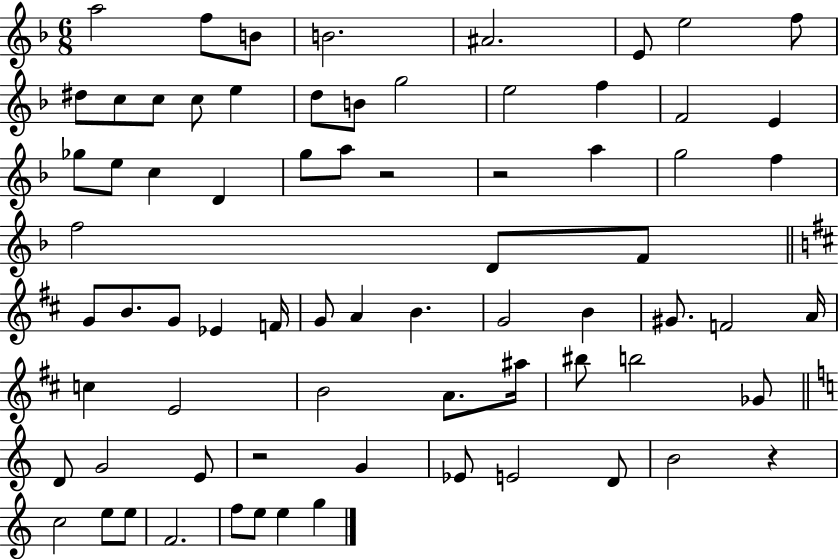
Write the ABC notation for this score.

X:1
T:
M:6/8
L:1/8
K:F
a4 f =B | =B6 | ^A6 | E e4 f |
^d c c c e2 | d =B g4 | e4 f2 | F4 E2 |
_g e c2 D2 | g a z4 | z4 a2 | g4 f2 |
f4 D F ||
K:Bm
G B3/2 G _E2 =F/2 | G A2 B3 | G4 B2 | ^G3/2 =F4 A/2 |
=c2 E4 | B4 A3/2 ^a/2 | ^b =b4 _G ||
K:C
D G4 E | z4 G2 | _E =E4 D | B4 z2 |
c4 e e | F6 | f e e2 g2 |]